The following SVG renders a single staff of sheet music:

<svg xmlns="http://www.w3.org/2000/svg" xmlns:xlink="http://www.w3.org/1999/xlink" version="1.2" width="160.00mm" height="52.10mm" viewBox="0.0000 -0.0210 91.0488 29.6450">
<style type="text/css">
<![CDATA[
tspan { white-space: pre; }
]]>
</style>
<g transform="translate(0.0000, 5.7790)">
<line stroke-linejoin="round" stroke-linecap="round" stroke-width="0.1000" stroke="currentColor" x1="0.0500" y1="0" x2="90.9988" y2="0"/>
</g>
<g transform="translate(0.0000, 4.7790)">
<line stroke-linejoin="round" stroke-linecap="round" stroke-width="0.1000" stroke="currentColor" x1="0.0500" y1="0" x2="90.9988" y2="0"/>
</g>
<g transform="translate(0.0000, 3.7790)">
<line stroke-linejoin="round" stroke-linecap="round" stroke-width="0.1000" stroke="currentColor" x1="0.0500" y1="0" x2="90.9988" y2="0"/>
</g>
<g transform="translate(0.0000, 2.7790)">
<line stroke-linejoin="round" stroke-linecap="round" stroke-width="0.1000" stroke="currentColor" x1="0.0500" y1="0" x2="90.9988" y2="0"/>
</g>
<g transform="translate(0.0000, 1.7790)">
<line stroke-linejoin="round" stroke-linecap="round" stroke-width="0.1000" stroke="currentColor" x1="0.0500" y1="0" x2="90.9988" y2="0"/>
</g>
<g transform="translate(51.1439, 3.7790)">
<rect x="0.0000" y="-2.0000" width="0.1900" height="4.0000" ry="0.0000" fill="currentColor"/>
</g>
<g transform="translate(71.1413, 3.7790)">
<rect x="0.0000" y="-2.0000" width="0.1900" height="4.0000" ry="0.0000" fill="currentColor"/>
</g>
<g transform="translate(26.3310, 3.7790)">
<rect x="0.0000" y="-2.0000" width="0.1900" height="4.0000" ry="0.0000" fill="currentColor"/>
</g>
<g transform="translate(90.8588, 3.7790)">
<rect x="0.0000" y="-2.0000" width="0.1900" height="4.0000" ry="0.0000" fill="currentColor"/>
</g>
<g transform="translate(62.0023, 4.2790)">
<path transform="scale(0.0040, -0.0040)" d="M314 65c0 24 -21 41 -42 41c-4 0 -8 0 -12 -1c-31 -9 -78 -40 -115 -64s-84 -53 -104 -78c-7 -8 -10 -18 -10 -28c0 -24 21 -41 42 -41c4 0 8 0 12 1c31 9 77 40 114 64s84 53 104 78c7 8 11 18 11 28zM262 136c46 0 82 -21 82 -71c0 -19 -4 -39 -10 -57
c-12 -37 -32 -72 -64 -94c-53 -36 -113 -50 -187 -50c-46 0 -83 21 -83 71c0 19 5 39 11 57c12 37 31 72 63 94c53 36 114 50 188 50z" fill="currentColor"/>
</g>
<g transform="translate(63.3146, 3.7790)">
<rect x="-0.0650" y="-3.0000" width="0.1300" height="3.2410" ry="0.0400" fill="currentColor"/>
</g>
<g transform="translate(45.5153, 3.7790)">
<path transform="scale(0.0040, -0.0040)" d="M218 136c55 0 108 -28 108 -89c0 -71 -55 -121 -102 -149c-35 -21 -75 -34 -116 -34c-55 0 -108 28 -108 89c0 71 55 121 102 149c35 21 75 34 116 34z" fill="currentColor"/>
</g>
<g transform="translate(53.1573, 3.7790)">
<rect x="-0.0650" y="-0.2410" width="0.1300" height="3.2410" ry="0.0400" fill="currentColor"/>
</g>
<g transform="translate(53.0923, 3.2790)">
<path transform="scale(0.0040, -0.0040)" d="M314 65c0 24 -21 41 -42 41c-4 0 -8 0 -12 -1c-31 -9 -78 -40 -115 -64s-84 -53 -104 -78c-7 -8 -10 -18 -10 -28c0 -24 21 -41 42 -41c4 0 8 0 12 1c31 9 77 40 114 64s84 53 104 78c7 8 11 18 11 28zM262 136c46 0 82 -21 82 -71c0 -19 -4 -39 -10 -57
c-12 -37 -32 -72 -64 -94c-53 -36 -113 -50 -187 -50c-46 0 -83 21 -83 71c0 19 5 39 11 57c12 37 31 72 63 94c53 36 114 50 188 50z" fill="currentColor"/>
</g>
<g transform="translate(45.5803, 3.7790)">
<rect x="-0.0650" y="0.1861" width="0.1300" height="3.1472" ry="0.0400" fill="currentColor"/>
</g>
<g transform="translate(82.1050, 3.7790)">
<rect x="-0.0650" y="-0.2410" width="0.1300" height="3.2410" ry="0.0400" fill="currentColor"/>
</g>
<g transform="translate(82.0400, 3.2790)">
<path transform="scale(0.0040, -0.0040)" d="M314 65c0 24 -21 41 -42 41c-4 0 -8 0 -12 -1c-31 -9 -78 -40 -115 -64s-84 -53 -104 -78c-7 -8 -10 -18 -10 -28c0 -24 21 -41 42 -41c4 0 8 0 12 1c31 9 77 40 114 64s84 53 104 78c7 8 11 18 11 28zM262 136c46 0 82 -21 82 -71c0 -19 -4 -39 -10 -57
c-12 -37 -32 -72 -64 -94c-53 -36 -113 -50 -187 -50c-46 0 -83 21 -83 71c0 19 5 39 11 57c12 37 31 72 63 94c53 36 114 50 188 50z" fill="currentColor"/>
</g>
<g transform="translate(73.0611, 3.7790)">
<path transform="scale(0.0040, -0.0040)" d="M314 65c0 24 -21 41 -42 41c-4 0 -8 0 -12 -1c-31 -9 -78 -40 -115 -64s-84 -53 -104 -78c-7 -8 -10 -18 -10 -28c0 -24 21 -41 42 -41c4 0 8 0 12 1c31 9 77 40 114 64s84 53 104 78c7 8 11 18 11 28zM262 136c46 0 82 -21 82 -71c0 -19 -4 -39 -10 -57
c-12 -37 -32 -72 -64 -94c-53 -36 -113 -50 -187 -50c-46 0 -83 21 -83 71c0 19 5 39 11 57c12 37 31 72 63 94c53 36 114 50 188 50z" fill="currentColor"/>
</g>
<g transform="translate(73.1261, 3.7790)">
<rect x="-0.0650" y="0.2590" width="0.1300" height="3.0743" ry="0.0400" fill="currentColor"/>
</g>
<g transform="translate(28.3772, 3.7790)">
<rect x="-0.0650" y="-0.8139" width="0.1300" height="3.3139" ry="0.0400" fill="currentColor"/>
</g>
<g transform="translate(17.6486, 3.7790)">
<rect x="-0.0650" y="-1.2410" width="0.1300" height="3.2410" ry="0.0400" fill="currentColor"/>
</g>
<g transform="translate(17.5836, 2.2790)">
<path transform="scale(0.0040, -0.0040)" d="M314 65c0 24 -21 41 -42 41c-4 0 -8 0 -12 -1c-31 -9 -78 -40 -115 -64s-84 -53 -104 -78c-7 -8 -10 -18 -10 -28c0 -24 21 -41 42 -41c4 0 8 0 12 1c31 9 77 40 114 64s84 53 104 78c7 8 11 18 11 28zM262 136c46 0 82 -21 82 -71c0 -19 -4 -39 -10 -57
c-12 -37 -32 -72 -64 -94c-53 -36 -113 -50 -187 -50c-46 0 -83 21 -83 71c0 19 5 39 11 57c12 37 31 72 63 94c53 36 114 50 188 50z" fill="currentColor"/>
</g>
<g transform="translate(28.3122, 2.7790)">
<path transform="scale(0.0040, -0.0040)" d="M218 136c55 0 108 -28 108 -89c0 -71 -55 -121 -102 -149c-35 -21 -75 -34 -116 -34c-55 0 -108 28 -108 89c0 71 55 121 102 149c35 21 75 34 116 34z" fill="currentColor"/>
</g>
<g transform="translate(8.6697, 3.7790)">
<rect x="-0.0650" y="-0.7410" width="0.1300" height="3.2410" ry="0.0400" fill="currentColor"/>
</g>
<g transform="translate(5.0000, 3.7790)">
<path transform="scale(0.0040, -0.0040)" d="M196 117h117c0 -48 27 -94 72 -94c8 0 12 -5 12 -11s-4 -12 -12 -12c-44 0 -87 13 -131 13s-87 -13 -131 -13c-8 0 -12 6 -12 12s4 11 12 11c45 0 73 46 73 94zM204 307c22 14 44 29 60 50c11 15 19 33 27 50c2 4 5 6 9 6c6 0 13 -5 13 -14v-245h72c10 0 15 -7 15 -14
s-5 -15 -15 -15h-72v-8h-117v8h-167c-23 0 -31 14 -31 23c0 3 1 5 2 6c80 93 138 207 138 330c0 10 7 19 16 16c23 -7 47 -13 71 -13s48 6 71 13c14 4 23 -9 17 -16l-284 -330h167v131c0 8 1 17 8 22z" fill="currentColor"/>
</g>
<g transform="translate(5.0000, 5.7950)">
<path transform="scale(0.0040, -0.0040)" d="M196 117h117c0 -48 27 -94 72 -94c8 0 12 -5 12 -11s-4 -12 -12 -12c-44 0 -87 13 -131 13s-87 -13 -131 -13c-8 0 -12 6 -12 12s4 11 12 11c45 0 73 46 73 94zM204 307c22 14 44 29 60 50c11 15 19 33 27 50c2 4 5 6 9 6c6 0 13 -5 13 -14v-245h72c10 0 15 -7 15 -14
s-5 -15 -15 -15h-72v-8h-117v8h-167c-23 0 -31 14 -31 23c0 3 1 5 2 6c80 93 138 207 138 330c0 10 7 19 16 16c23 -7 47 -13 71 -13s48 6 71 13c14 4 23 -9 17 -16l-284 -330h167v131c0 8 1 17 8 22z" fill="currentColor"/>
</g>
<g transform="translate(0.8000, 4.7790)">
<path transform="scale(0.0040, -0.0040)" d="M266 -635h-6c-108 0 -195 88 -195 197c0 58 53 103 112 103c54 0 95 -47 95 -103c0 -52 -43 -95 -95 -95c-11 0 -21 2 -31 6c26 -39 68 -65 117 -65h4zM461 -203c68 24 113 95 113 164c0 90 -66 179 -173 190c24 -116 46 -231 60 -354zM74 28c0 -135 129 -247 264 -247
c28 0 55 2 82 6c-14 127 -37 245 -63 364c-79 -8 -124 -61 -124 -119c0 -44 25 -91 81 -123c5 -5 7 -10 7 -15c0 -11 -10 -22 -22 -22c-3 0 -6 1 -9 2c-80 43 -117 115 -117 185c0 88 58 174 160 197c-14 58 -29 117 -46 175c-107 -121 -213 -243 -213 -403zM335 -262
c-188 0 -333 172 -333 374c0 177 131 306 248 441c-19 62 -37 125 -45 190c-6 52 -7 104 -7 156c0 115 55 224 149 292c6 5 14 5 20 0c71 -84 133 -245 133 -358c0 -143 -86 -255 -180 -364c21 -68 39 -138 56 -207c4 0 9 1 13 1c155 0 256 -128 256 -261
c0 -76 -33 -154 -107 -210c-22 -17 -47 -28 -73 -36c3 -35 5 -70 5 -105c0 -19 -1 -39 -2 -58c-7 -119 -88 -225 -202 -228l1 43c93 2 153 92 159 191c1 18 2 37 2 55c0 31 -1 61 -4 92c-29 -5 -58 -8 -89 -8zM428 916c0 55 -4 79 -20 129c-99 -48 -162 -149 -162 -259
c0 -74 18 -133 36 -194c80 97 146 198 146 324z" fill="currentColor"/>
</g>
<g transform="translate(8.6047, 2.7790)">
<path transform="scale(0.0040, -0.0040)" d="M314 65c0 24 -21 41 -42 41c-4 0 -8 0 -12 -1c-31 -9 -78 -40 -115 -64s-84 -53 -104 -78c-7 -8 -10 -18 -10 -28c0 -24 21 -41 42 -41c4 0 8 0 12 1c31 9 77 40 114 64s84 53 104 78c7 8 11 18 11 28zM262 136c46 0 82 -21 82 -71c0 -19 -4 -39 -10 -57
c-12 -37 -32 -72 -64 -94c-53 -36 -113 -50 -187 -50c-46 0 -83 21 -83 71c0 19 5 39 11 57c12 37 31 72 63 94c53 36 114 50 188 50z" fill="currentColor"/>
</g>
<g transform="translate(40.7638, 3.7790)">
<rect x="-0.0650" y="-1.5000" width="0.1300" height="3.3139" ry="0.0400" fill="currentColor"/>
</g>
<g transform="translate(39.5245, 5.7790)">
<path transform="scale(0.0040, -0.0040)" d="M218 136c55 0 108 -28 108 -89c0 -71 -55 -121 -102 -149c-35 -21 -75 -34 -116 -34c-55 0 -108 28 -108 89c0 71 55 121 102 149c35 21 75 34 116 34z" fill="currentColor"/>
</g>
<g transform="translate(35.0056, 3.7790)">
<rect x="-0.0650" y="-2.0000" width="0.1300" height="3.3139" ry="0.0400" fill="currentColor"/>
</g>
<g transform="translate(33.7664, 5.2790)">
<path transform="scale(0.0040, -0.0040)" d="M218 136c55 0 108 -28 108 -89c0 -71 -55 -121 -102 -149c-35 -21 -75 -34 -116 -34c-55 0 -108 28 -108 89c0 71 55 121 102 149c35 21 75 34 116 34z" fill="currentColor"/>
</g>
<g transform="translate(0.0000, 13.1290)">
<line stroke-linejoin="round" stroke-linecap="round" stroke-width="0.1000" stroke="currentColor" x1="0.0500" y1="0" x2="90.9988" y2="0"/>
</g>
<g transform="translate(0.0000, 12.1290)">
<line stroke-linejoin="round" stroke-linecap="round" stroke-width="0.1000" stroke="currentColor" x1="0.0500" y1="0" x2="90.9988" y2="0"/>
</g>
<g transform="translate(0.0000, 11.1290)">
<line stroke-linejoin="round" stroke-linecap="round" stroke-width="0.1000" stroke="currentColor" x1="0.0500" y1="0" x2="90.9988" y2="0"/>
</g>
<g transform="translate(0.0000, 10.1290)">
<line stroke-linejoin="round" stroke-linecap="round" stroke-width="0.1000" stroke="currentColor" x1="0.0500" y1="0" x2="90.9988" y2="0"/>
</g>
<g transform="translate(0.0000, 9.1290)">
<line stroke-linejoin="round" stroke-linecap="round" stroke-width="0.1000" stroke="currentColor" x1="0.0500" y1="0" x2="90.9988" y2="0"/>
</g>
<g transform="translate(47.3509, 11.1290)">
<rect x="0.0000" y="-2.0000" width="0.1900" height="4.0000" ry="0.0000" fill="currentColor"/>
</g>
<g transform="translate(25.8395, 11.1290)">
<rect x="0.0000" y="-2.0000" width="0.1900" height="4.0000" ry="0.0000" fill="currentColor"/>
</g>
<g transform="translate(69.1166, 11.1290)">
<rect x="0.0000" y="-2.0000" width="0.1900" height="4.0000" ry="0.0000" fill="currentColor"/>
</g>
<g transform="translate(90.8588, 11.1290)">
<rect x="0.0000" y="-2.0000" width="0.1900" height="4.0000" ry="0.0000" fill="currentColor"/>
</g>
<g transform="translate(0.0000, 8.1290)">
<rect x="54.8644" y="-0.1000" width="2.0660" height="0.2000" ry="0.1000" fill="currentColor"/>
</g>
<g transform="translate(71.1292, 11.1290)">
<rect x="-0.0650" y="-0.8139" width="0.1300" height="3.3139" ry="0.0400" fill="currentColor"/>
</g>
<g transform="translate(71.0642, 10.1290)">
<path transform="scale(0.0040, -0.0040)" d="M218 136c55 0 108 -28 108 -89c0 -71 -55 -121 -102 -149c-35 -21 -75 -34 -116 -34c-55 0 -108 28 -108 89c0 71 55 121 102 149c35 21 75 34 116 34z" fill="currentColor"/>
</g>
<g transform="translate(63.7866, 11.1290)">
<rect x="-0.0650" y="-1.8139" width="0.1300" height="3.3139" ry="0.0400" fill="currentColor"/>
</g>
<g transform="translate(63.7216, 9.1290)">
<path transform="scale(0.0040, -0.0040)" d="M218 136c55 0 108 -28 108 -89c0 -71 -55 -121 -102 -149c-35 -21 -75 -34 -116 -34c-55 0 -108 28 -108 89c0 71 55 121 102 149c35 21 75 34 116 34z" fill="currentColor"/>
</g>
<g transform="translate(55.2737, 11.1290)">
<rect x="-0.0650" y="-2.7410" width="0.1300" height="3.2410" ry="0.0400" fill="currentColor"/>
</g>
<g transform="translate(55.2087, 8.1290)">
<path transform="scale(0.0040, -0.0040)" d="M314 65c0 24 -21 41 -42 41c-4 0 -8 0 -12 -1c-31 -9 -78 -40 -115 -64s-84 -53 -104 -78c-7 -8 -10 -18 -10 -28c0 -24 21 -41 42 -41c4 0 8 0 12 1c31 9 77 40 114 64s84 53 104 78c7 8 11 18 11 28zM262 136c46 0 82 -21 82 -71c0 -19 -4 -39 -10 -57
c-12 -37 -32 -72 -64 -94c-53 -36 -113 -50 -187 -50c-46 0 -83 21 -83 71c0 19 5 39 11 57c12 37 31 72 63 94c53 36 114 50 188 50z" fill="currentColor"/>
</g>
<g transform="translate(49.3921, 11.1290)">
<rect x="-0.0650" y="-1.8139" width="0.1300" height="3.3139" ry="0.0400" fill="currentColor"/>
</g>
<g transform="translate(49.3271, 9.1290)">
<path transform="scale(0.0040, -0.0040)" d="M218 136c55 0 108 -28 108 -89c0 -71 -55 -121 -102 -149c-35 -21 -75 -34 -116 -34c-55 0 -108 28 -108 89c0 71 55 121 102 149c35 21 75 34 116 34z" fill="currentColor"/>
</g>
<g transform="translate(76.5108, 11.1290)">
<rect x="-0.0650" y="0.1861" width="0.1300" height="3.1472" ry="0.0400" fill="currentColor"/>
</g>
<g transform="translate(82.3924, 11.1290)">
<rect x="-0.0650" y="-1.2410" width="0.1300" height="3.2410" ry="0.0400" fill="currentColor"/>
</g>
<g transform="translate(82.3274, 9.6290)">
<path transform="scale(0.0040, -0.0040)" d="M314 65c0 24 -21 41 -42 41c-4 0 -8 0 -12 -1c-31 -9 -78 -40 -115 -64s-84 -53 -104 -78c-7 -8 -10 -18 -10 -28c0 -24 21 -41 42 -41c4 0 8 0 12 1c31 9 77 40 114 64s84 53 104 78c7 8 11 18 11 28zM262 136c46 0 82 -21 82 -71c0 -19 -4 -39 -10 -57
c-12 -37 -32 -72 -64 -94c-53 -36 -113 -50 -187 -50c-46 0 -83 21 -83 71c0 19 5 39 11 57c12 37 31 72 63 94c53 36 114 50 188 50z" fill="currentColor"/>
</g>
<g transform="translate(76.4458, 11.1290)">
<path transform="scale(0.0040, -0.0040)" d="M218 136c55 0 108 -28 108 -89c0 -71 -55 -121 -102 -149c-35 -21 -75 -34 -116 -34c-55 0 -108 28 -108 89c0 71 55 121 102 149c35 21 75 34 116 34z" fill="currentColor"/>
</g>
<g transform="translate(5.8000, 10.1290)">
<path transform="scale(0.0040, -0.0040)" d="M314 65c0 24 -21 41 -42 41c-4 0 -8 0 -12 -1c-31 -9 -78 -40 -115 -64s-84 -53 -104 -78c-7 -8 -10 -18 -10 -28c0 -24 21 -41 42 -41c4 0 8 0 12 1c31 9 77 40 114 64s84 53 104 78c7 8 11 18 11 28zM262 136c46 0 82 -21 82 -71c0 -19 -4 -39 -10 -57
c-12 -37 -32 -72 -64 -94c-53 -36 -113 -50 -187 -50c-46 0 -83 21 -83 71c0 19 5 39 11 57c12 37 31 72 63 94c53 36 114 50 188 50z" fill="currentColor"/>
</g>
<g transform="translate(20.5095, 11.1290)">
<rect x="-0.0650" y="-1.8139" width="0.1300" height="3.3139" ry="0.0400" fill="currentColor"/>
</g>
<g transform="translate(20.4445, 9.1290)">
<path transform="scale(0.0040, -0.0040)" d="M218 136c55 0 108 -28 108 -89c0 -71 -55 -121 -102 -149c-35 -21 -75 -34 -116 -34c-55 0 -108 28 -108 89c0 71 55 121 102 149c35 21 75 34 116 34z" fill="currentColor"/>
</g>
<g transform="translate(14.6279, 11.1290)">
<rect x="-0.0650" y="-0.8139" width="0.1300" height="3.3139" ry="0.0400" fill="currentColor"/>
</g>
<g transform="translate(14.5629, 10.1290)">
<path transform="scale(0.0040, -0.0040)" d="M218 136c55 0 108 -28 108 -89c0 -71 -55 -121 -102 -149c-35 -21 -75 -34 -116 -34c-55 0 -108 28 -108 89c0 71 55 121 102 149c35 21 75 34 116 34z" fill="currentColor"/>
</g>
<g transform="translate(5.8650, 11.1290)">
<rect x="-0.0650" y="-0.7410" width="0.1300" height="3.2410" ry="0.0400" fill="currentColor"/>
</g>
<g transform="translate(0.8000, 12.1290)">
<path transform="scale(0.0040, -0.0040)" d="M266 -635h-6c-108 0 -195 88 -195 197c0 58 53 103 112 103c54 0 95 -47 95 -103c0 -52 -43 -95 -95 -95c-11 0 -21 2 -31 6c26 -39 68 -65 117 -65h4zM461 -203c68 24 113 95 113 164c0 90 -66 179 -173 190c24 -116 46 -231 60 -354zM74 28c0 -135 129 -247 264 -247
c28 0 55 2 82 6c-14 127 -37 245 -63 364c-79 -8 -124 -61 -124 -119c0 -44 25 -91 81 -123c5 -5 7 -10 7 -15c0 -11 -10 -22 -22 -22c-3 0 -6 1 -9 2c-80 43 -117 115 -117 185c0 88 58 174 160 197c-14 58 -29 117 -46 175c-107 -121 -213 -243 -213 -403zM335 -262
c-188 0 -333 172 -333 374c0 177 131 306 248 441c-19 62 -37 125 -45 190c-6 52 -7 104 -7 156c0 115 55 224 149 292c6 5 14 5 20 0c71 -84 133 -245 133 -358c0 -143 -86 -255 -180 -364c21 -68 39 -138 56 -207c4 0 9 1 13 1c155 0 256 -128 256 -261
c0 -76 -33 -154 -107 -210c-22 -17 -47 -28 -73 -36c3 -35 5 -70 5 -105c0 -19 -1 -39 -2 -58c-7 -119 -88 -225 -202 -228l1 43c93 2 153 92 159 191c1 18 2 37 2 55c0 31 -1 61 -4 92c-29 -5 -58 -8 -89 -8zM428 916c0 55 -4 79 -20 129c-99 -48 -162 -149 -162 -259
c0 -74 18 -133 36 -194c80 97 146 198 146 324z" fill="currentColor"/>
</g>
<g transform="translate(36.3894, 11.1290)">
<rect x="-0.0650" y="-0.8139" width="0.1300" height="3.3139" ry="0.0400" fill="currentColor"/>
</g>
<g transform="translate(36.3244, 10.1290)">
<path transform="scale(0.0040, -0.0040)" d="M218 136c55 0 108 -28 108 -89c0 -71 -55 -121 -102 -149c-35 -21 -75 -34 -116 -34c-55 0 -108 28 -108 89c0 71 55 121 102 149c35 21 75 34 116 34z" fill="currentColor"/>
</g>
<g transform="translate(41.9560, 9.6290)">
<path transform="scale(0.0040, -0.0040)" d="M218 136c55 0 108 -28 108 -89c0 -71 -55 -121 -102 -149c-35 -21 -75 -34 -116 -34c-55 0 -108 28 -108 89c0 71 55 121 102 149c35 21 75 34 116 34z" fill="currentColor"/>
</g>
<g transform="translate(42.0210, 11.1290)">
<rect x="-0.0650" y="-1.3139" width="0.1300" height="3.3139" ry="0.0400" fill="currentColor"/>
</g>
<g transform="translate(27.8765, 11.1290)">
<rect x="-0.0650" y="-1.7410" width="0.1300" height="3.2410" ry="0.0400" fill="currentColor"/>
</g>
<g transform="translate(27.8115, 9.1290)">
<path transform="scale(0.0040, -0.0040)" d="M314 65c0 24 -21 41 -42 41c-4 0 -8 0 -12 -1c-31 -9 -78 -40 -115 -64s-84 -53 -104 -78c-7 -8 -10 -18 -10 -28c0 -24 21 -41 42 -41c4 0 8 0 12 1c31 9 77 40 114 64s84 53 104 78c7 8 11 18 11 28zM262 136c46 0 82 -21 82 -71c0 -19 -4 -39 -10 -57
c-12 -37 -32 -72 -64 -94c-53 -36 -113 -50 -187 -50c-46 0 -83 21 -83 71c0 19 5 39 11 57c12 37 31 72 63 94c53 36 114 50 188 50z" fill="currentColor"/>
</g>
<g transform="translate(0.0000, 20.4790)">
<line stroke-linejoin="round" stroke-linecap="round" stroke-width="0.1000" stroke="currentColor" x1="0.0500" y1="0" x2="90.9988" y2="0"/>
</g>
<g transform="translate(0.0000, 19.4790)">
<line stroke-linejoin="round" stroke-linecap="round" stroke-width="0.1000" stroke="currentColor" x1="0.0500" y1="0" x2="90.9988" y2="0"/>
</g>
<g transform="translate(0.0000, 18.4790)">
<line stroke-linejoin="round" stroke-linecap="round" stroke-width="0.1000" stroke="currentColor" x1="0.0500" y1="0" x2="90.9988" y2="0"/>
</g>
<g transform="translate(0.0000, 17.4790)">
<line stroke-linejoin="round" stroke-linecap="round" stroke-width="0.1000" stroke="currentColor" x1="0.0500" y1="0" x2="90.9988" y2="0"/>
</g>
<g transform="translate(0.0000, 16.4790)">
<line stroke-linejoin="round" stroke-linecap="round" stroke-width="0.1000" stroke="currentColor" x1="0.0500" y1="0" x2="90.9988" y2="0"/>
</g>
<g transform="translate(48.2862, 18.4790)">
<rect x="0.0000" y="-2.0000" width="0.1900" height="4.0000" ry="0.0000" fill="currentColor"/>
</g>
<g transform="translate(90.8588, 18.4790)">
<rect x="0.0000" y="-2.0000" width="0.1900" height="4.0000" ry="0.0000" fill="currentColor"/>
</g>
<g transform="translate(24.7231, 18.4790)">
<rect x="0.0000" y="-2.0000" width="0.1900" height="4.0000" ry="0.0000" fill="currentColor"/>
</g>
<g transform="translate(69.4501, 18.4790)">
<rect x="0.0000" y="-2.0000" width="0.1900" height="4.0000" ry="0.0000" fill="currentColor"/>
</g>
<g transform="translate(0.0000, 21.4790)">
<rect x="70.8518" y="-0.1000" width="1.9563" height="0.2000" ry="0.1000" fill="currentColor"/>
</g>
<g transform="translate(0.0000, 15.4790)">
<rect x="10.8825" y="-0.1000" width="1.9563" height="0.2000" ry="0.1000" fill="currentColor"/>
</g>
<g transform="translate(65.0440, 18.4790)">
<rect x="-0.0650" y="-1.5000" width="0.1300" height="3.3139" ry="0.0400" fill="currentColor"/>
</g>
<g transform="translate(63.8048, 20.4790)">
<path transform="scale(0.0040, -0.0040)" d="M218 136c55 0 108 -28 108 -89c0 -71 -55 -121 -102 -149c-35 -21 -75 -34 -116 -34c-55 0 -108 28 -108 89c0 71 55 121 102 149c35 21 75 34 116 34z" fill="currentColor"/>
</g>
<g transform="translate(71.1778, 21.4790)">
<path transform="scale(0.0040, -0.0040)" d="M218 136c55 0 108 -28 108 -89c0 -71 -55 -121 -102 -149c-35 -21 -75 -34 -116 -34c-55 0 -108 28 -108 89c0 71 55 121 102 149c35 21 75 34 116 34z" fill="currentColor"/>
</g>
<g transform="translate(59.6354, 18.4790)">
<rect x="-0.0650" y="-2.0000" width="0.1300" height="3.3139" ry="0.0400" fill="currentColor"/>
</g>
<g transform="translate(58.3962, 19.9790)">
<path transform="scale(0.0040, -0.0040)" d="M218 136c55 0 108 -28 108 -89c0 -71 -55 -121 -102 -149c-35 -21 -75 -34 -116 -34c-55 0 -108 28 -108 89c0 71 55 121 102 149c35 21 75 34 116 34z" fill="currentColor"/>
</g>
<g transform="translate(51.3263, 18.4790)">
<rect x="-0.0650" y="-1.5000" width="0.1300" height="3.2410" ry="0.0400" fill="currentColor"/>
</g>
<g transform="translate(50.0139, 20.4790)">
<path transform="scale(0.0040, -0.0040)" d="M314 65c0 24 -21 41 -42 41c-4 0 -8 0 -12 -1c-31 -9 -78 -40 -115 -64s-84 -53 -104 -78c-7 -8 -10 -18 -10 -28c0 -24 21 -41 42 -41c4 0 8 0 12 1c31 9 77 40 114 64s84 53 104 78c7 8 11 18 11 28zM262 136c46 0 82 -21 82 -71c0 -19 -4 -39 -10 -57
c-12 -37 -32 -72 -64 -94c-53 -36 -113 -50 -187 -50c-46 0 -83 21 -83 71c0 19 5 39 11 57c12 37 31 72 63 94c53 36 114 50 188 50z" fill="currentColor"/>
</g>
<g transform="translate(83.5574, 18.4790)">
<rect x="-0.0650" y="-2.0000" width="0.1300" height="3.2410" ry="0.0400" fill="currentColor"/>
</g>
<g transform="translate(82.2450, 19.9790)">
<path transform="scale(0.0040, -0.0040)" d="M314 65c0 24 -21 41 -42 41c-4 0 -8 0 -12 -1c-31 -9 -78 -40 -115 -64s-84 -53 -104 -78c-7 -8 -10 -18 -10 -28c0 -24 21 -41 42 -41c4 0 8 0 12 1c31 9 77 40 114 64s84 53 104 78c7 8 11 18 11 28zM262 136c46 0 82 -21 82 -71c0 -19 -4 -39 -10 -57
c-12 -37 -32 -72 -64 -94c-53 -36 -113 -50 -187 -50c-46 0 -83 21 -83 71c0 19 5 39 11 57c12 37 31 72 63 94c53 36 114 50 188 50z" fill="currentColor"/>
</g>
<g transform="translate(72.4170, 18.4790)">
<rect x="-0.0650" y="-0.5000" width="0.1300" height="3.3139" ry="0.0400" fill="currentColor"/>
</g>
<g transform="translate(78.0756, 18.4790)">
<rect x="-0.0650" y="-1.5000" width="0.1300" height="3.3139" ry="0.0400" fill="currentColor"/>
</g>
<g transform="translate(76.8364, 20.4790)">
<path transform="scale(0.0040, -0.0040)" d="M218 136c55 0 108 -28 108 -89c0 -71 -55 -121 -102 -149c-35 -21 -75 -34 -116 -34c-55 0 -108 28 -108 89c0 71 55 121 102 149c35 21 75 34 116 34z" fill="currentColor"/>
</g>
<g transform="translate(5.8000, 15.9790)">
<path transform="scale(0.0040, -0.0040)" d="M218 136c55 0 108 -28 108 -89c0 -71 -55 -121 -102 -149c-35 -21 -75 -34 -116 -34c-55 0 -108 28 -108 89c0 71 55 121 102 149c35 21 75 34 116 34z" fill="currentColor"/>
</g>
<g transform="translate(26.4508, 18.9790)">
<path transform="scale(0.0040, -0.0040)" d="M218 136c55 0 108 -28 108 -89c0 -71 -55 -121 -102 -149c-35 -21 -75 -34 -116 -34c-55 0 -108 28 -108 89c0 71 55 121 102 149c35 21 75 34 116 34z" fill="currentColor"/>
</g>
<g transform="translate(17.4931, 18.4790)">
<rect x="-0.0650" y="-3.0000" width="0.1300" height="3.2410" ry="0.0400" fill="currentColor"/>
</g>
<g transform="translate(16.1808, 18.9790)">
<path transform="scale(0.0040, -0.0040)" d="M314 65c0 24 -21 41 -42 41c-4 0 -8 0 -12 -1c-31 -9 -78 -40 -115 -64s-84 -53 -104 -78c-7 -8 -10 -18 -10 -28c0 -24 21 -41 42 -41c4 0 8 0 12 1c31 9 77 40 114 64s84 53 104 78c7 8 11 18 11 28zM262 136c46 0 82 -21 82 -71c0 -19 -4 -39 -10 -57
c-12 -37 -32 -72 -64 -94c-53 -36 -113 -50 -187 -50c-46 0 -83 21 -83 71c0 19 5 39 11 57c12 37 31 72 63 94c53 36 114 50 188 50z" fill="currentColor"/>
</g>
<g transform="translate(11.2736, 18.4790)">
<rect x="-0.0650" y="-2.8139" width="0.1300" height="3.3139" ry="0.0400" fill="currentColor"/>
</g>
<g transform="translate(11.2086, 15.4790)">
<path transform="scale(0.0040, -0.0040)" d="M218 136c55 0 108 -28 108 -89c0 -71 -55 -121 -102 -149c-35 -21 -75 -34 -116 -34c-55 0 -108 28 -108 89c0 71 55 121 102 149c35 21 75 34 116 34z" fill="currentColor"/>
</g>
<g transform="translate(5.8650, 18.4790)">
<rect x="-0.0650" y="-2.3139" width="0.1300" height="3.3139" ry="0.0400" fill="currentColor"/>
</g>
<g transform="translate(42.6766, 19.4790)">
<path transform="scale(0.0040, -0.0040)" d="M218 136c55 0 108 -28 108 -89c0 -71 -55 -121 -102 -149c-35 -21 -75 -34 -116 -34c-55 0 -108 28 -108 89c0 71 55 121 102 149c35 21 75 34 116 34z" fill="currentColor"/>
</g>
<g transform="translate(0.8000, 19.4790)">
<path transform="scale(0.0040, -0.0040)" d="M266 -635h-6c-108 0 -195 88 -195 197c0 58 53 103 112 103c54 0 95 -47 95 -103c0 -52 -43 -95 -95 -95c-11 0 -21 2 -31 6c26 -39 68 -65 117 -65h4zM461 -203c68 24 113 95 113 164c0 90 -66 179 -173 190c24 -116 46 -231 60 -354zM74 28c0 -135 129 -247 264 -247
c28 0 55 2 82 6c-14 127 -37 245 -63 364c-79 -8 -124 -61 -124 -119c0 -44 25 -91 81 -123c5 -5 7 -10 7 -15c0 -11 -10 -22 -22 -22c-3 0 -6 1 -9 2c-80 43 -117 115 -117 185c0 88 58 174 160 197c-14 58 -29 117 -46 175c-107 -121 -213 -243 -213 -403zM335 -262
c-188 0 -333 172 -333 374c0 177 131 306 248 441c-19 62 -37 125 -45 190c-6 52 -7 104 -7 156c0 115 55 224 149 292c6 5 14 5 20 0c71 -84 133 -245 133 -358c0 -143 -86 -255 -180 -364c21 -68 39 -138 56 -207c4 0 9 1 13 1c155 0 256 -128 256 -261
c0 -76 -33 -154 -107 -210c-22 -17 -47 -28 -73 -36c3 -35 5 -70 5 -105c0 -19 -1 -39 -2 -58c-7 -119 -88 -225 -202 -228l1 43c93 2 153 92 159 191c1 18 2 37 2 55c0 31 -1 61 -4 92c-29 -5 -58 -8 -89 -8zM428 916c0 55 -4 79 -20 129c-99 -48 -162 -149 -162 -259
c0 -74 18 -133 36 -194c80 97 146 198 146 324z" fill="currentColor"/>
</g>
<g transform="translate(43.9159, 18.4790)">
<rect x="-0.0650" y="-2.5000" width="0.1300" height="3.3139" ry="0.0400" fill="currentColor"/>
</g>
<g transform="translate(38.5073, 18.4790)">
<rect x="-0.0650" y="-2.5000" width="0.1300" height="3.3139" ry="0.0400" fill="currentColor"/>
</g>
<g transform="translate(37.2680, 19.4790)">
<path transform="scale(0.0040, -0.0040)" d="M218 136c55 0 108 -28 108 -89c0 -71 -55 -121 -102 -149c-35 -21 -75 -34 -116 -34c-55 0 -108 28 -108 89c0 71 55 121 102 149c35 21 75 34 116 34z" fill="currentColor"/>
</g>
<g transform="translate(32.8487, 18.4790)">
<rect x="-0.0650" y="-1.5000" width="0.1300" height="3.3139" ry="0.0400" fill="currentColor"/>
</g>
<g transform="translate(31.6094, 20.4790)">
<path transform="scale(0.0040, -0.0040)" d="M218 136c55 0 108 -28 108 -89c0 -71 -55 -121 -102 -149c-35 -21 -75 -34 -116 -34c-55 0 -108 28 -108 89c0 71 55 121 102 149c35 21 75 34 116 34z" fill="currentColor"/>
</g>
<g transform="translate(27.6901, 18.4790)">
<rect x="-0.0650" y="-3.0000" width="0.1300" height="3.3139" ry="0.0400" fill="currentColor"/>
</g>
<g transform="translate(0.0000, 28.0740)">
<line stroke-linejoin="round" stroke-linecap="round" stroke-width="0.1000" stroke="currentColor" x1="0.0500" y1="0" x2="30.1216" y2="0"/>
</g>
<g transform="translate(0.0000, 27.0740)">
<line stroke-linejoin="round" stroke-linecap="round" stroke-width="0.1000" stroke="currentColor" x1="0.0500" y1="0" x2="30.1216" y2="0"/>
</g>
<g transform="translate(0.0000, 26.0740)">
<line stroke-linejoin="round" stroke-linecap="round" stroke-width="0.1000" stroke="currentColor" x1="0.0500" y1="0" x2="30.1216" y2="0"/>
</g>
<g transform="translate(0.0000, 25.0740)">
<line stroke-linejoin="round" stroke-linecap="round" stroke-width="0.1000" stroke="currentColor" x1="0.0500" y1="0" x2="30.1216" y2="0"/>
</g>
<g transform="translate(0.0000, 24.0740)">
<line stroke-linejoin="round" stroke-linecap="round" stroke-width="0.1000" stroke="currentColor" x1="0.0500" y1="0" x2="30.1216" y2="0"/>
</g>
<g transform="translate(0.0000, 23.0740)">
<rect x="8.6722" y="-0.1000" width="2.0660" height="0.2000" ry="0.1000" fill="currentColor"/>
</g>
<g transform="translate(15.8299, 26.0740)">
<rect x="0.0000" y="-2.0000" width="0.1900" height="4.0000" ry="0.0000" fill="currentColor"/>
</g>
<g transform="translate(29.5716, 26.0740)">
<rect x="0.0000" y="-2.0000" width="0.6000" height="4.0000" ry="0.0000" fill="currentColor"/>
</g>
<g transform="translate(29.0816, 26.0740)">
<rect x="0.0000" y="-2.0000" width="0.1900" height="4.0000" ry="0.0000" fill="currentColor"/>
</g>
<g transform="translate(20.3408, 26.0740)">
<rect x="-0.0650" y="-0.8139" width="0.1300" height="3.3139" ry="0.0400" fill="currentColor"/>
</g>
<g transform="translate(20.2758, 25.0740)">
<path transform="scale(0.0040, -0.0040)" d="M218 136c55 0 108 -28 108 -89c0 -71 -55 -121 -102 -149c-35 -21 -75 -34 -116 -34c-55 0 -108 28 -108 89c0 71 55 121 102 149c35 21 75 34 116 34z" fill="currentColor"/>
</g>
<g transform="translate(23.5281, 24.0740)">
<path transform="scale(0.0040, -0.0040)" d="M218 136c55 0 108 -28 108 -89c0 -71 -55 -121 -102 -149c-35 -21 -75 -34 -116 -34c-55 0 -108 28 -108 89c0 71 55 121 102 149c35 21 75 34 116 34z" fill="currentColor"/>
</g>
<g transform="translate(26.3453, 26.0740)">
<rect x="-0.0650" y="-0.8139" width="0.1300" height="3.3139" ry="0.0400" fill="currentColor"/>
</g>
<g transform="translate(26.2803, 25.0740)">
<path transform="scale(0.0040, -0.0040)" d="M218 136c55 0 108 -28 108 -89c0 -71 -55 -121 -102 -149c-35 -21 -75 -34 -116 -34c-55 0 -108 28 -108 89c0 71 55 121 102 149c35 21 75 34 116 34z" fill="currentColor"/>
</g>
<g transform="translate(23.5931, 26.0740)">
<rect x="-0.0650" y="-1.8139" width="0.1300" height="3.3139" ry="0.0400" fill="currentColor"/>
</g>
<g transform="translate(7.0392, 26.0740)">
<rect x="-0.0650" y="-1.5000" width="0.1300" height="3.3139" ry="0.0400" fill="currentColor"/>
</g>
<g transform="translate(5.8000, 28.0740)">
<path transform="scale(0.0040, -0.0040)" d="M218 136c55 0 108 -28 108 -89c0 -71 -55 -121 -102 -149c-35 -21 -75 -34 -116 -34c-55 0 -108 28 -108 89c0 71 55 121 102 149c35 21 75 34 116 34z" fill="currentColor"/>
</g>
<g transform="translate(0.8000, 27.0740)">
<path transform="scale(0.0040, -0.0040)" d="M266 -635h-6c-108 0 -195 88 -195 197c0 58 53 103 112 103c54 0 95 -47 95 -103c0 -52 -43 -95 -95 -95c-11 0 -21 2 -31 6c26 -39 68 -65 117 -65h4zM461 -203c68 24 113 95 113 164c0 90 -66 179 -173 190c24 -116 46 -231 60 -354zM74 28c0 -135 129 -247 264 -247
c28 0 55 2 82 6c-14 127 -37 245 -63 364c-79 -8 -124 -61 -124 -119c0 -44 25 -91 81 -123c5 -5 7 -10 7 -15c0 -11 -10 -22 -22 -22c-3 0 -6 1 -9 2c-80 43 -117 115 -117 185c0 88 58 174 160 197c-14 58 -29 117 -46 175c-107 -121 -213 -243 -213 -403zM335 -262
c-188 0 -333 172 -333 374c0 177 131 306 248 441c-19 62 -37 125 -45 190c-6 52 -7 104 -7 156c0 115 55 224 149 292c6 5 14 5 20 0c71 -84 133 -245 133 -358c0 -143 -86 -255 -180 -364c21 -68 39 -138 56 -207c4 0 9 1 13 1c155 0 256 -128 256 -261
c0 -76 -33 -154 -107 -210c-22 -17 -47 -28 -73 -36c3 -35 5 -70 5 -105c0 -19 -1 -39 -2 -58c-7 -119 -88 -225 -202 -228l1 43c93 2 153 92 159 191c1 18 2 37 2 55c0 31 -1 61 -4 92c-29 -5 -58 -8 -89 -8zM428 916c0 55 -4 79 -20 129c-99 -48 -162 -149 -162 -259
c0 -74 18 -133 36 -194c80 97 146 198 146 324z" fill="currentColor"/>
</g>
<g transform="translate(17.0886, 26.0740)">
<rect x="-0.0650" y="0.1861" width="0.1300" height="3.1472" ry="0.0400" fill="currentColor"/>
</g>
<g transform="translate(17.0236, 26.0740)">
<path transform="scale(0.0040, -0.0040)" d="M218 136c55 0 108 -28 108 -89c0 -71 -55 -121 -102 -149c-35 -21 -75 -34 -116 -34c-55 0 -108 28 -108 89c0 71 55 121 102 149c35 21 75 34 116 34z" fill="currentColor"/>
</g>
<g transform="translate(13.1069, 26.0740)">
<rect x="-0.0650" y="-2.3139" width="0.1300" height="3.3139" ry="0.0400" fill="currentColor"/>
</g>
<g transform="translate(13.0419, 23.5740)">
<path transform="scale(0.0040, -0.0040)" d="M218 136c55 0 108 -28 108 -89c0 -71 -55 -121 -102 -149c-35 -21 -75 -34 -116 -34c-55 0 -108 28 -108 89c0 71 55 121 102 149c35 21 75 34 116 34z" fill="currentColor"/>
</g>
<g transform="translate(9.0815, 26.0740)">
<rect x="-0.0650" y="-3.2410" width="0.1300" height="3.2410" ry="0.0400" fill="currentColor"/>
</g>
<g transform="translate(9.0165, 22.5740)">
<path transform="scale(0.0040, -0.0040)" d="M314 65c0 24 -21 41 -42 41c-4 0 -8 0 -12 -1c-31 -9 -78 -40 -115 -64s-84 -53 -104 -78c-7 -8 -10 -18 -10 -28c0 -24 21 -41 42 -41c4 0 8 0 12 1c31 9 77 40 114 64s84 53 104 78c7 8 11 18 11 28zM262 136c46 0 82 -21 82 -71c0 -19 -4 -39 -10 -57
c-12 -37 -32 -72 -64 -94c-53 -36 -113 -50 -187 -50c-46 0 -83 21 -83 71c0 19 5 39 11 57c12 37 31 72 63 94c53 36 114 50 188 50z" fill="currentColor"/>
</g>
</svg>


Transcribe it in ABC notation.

X:1
T:
M:4/4
L:1/8
K:C
d4 e4 | d2 F2 E2 B2 | c4 A4 | B4 c4 |
d4 d2 f2 | f4 d2 e2 | f2 a4 f2 | d2 B2 e4 |
g2 a2 A4 | A2 E2 G2 G2 | E4 F2 E2 | C2 E2 F4 |
E2 b4 g2 | B2 d2 f2 d2 |]